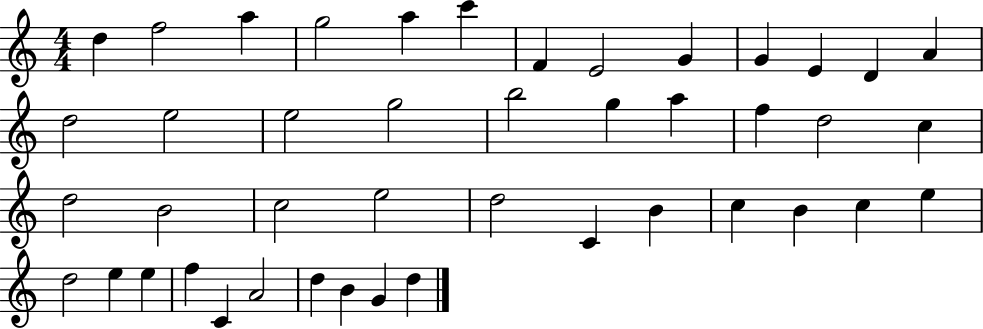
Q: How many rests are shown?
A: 0